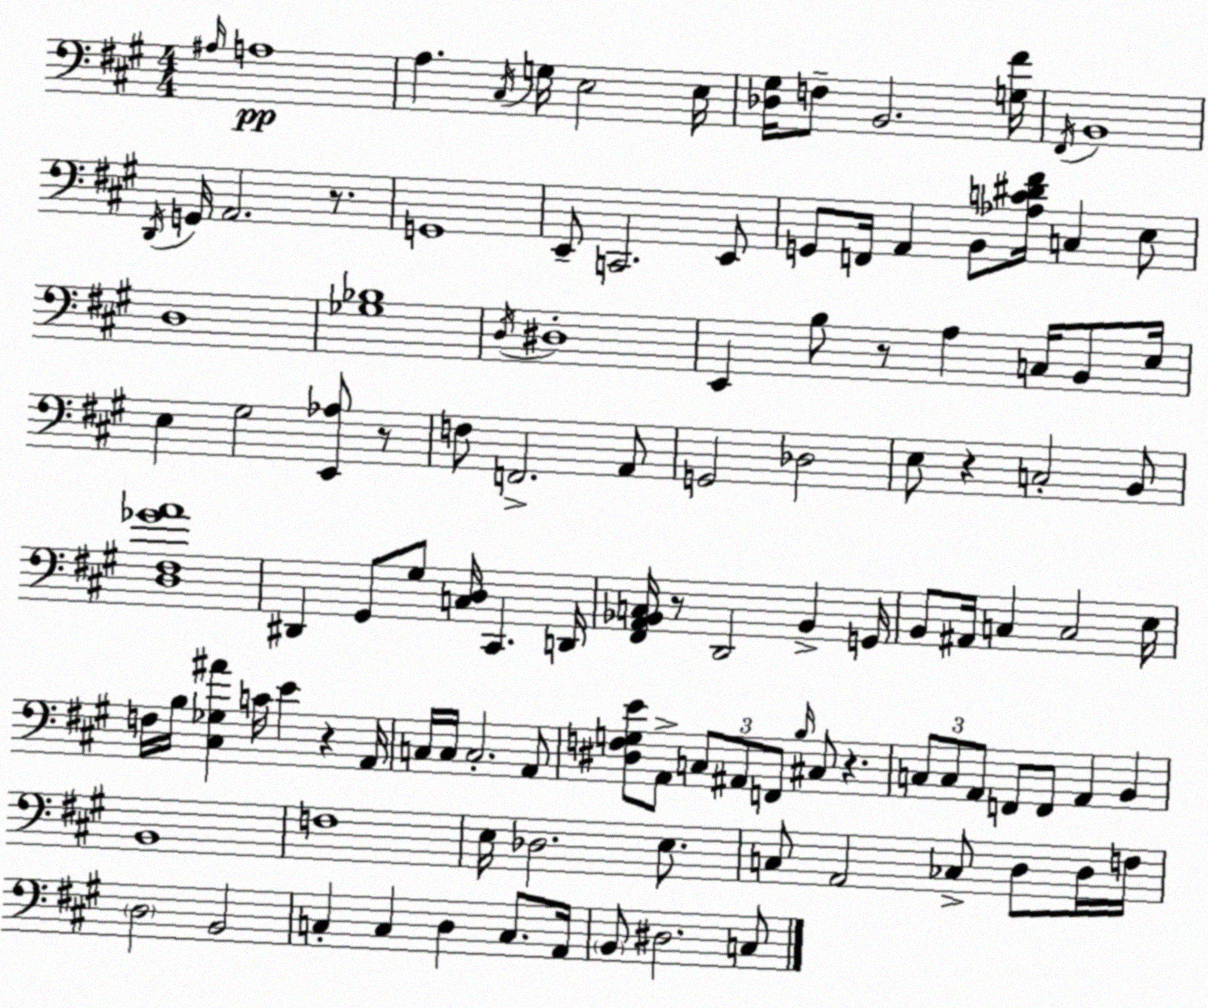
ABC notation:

X:1
T:
M:4/4
L:1/8
K:A clef=bass
{^A,/2} !pp!=A,8 | A,3 {/C,/2} =G,/2 E,4 E,/2 | [_D,G,]/2 !tenuto!=F, B,,6 [=G,^F]/2 | {/F,,/2} B,,8 |
{/D,,/2} =G,,/2 A,,6 z3/2 | =G,,8 | !tenuto!E,, =C,,6 E,, | =G,, =F,,/2 A,,2 B,, [_A,=C^D^F]/2 =C,2 E, |
D,8 | [_G,_B,]8 | {/D,/2} .^D,8 | E,,2 B, z A,2 =C,/2 B,, E,/2 |
E,2 G,4 [E,,_A,] z | =F, !accent!=F,,6 A,, | =G,,4 _D,4 | E, z2 .=C,4 B,, |
[D,F,_GA]8 | ^D,,2 G,, G, [=C,=D,]/2 ^C,,3 =D,,/2 | [F,,A,,_B,,=C,]/2 z D,,4 !accent!_B,,2 =G,,/2 | B,, ^A,,/2 =C,2 =C,4 E,/2 |
=F,/2 B,/2 [C,_G,^A]2 =C/2 E2 z2 =A,,/2 | =C,/2 =C,/2 .=C,6 A,, | [^D,=F,=G,E] !accent!A,, (3=C, ^A,, =F,, {B,/2} ^C, z3 | (3=C, =C, A,, =F,, =F,, A,,2 B,,2 |
B,,8 | =F,8 | E,/2 _D,6 E,3/2 | =C, A,,4 !accent!_C, D, D,/2 =F,/2 |
D,4 B,,4 | .=C,2 =C,2 D,2 =C,3/2 A,,/2 | B,, ^D,6 =C, |]